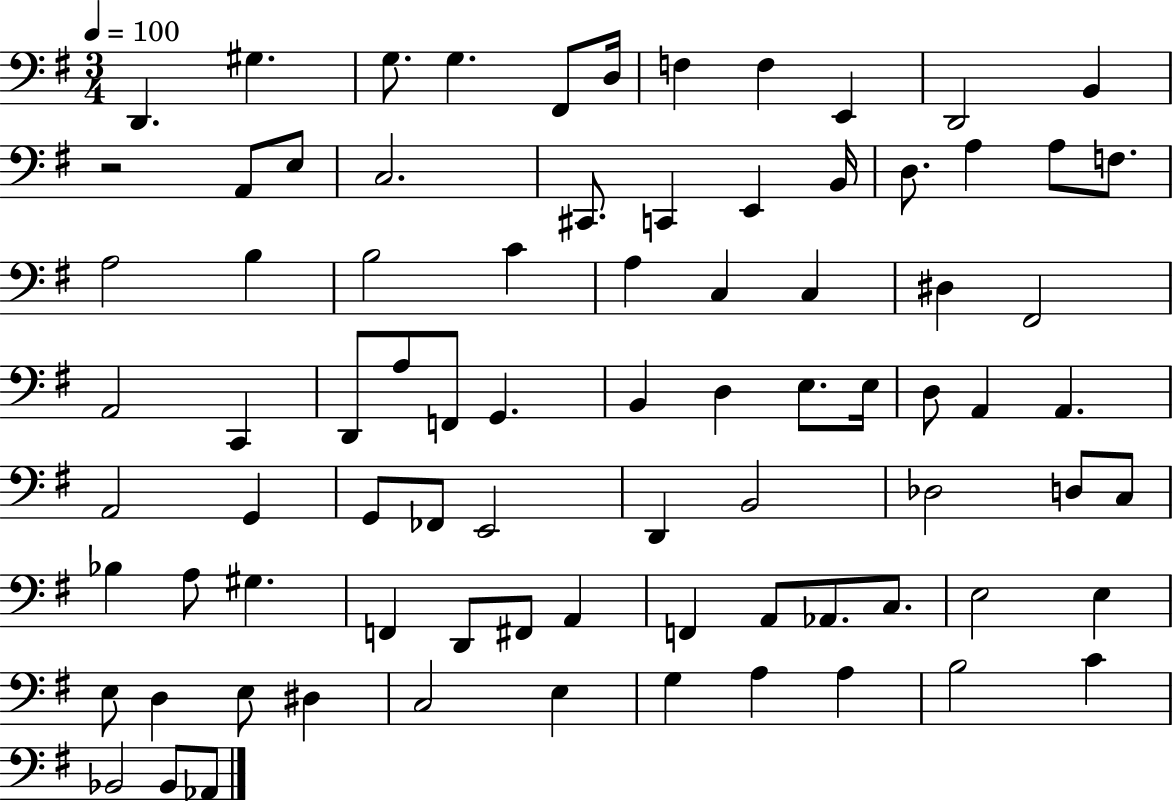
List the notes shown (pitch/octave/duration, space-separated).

D2/q. G#3/q. G3/e. G3/q. F#2/e D3/s F3/q F3/q E2/q D2/h B2/q R/h A2/e E3/e C3/h. C#2/e. C2/q E2/q B2/s D3/e. A3/q A3/e F3/e. A3/h B3/q B3/h C4/q A3/q C3/q C3/q D#3/q F#2/h A2/h C2/q D2/e A3/e F2/e G2/q. B2/q D3/q E3/e. E3/s D3/e A2/q A2/q. A2/h G2/q G2/e Fb2/e E2/h D2/q B2/h Db3/h D3/e C3/e Bb3/q A3/e G#3/q. F2/q D2/e F#2/e A2/q F2/q A2/e Ab2/e. C3/e. E3/h E3/q E3/e D3/q E3/e D#3/q C3/h E3/q G3/q A3/q A3/q B3/h C4/q Bb2/h Bb2/e Ab2/e